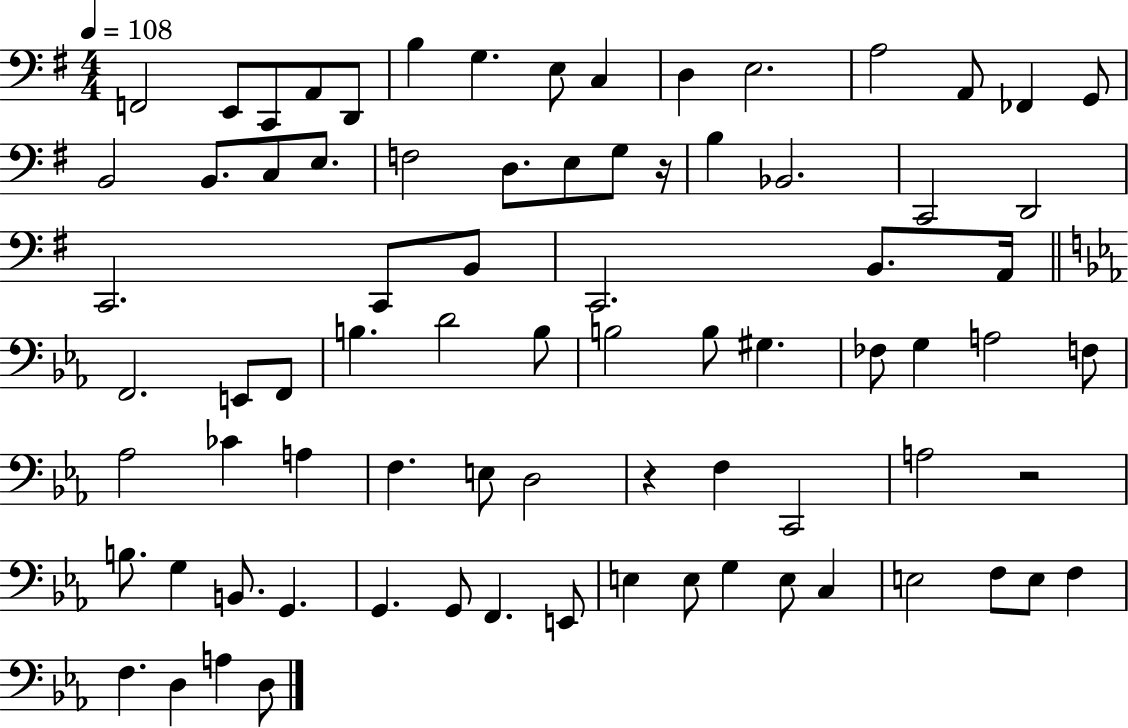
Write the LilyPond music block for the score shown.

{
  \clef bass
  \numericTimeSignature
  \time 4/4
  \key g \major
  \tempo 4 = 108
  f,2 e,8 c,8 a,8 d,8 | b4 g4. e8 c4 | d4 e2. | a2 a,8 fes,4 g,8 | \break b,2 b,8. c8 e8. | f2 d8. e8 g8 r16 | b4 bes,2. | c,2 d,2 | \break c,2. c,8 b,8 | c,2. b,8. a,16 | \bar "||" \break \key ees \major f,2. e,8 f,8 | b4. d'2 b8 | b2 b8 gis4. | fes8 g4 a2 f8 | \break aes2 ces'4 a4 | f4. e8 d2 | r4 f4 c,2 | a2 r2 | \break b8. g4 b,8. g,4. | g,4. g,8 f,4. e,8 | e4 e8 g4 e8 c4 | e2 f8 e8 f4 | \break f4. d4 a4 d8 | \bar "|."
}